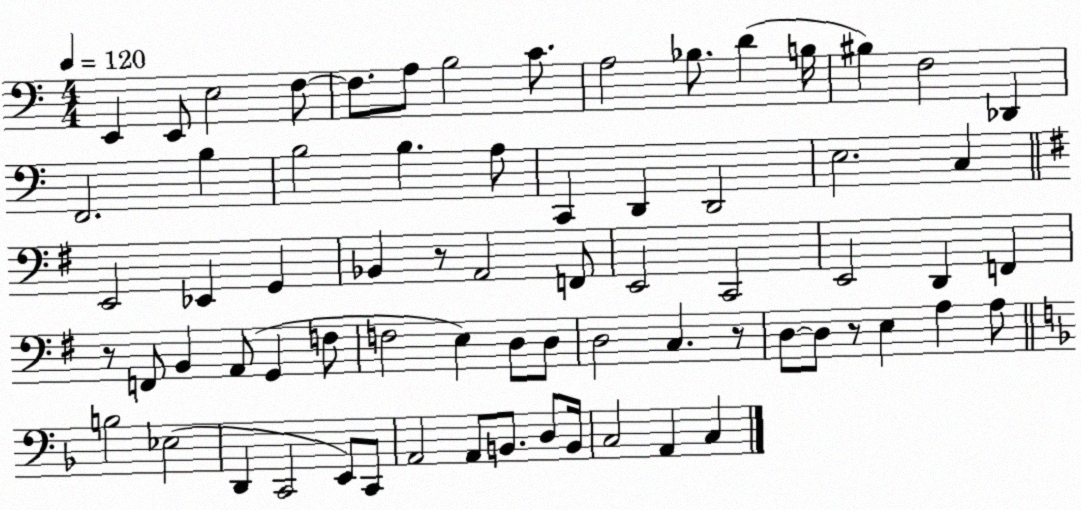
X:1
T:
M:4/4
L:1/8
Q:1/4=120
K:C clef=bass
E,,2 E,, E,4 F,- | F,3/2 A, B,4 C3/2 | A,4 _B,3/2 (D2 =B,/2 | ^B,2) F,4 _D,,2 |
F,,6 B,2 | B,4 B,3 A, | C,,2 D,,2 D,,4 | E,6 C,2 ||
K:G clef=bass
E,,4 _E,,2 G,,2 | _B,,2 z A,,4 =F,, | E,,4 C,,4 | E,,4 D,,2 =F,,2 |
z =F,, B,,2 (A,, G,,2 =F, | =F,4 E,2) D, D, | D,4 C,3 z | D,- D, z E,2 A,2 A, ||
K:Dm clef=bass
=B,4 (_E,4 | D,,2 C,,4 E,,) C,, | A,,4 A,, =B,,3/2 D, =B,,/2 | C,4 A,,2 C,2 |]